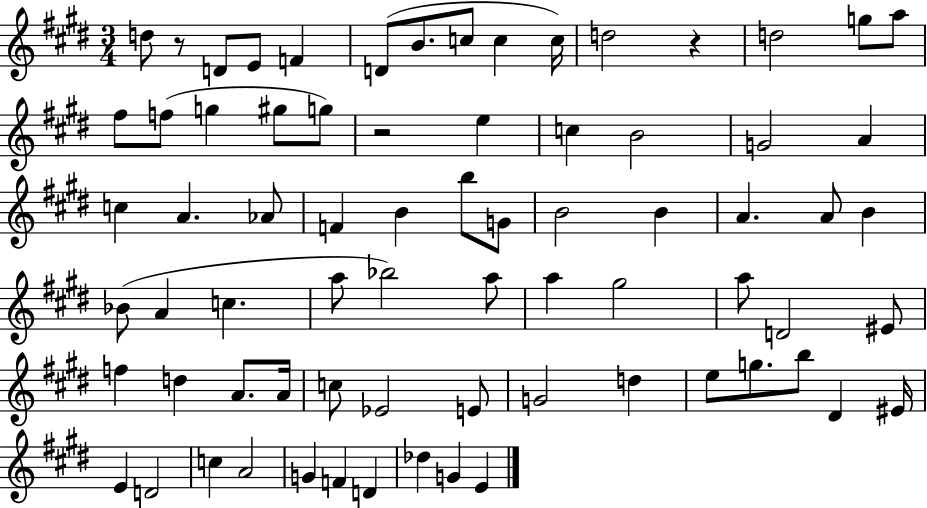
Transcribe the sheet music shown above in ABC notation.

X:1
T:
M:3/4
L:1/8
K:E
=d z =D E =F2 | (=D B3/2 =c =c2 =c/2) | =d4 z2 | =d4 =g a |
f (=f =g2 ^g =g) | z4 e2 | =c2 B4 | =G4 A2 |
=c2 A3 _A | =F2 B2 b =G | B4 B2 | A3 A B2 |
(_B A2 =c3 | a _b4) a | a2 g4 | a =D4 ^E |
=f2 =d2 A3/2 A/2 | =c _E4 =E | =G4 =d2 | e =g3/2 b D2 ^E/2 |
E2 =D4 | =c2 A4 | =G2 =F2 =D2 | _d2 =G2 E2 |]